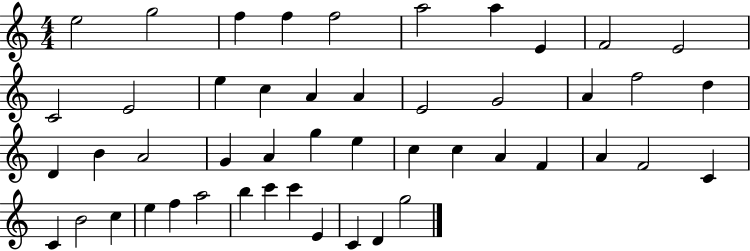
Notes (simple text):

E5/h G5/h F5/q F5/q F5/h A5/h A5/q E4/q F4/h E4/h C4/h E4/h E5/q C5/q A4/q A4/q E4/h G4/h A4/q F5/h D5/q D4/q B4/q A4/h G4/q A4/q G5/q E5/q C5/q C5/q A4/q F4/q A4/q F4/h C4/q C4/q B4/h C5/q E5/q F5/q A5/h B5/q C6/q C6/q E4/q C4/q D4/q G5/h